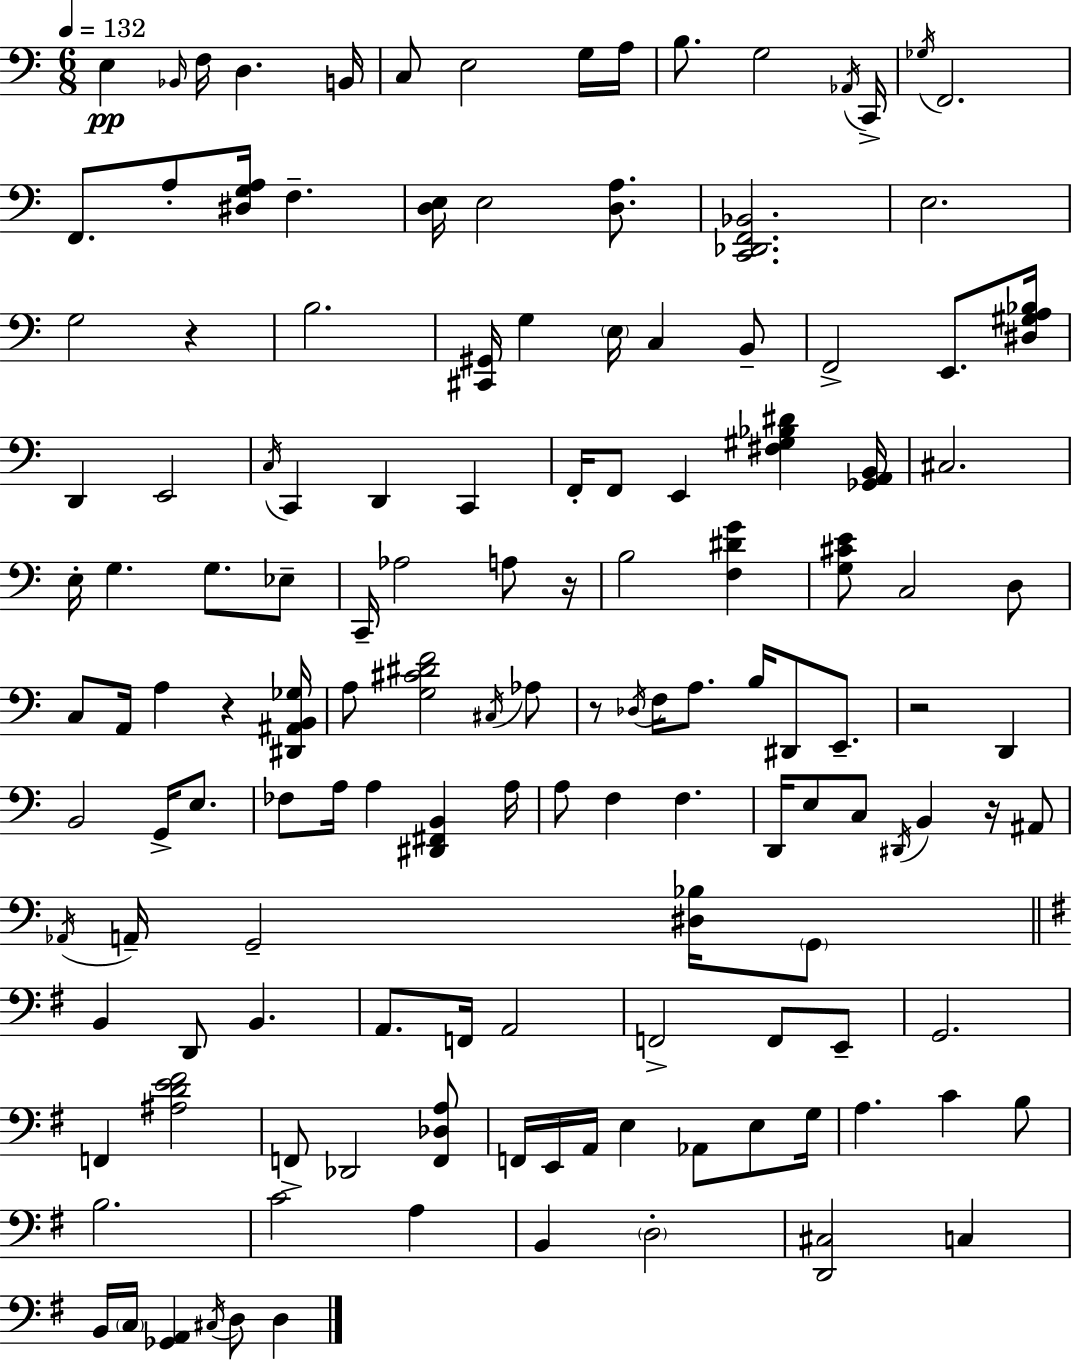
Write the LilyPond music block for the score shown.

{
  \clef bass
  \numericTimeSignature
  \time 6/8
  \key a \minor
  \tempo 4 = 132
  e4\pp \grace { bes,16 } f16 d4. b,16 | c8 e2 g16 a16 | b8. g2 \acciaccatura { aes,16 } c,16-> | \acciaccatura { ges16 } f,2. | \break f,8. a8-. <dis g a>16 f4.-- | <d e>16 e2 <d a>8. | <c, des, f, bes,>2. | e2. | \break g2 r4 | b2. | <cis, gis,>16 g4 \parenthesize e16 c4 b,8-- | f,2-> e,8. <dis gis a bes>16 | \break d,4 e,2 | \acciaccatura { c16 } c,4 d,4 c,4 | f,16-. f,8 e,4 <fis gis bes dis'>4 <ges, a, b,>16 | cis2. | \break e16-. g4. g8. ees8-- | c,16-- aes2 a8 r16 | b2 <f dis' g'>4 | <g cis' e'>8 c2 d8 | \break c8 a,16 a4 r4 <dis, ais, b, ges>16 | a8 <g cis' dis' f'>2 \acciaccatura { cis16 } aes8 | r8 \acciaccatura { des16 } f16 a8. b16 dis,8 e,8.-- | r2 d,4 | \break b,2 g,16-> e8. | fes8 a16 a4 <dis, fis, b,>4 a16 | a8 f4 f4. | d,16 e8 c8 \acciaccatura { dis,16 } b,4 r16 ais,8 | \break \acciaccatura { aes,16 } a,16-- g,2-- <dis bes>16 \parenthesize g,8 | \bar "||" \break \key g \major b,4 d,8 b,4. | a,8. f,16 a,2 | f,2-> f,8 e,8-- | g,2. | \break f,4 <ais d' e' fis'>2 | f,8-> des,2 <f, des a>8 | f,16 e,16 a,16 e4 aes,8 e8 g16 | a4. c'4 b8 | \break b2. | c'2 a4 | b,4 \parenthesize d2-. | <d, cis>2 c4 | \break b,16 \parenthesize c16 <ges, a,>4 \acciaccatura { cis16 } d8 d4 | \bar "|."
}